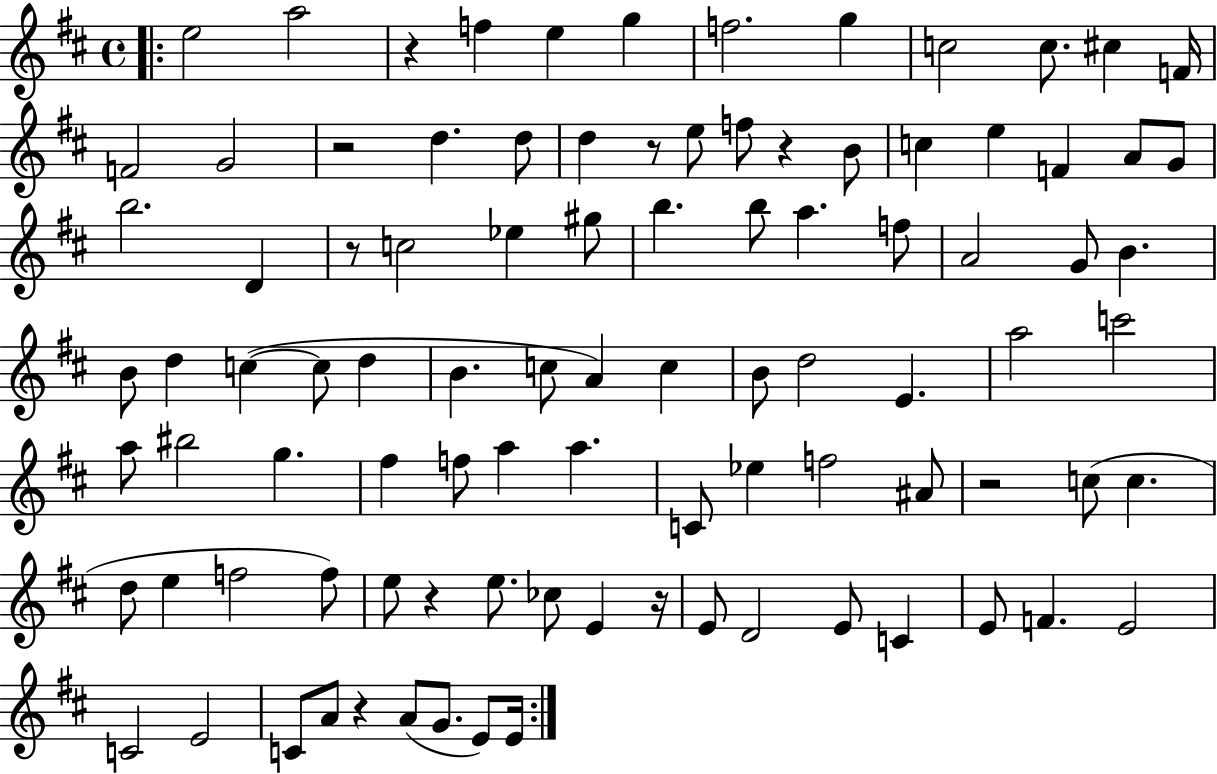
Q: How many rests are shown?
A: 9